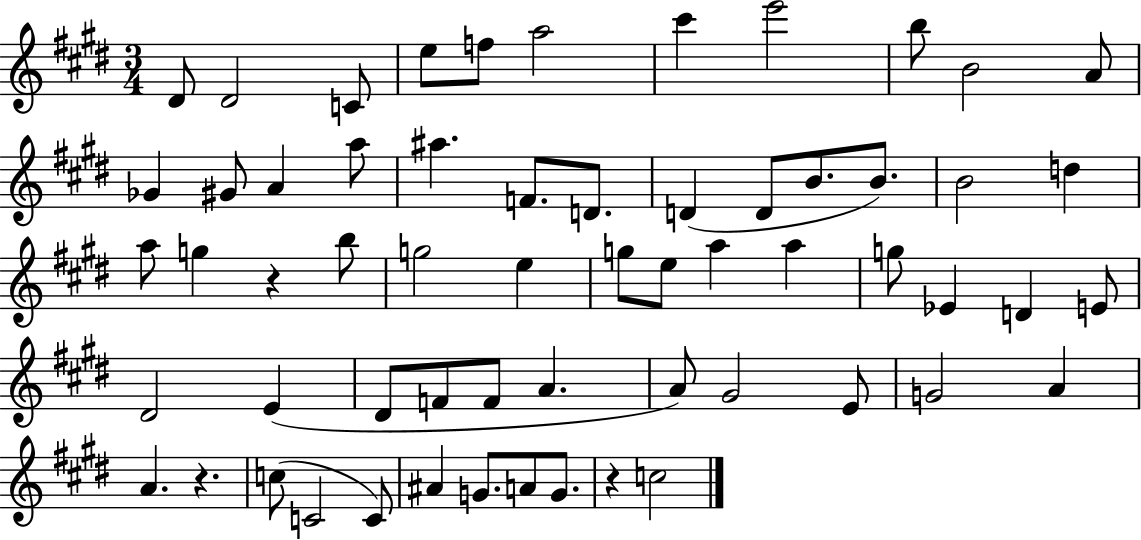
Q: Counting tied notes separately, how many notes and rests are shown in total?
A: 60